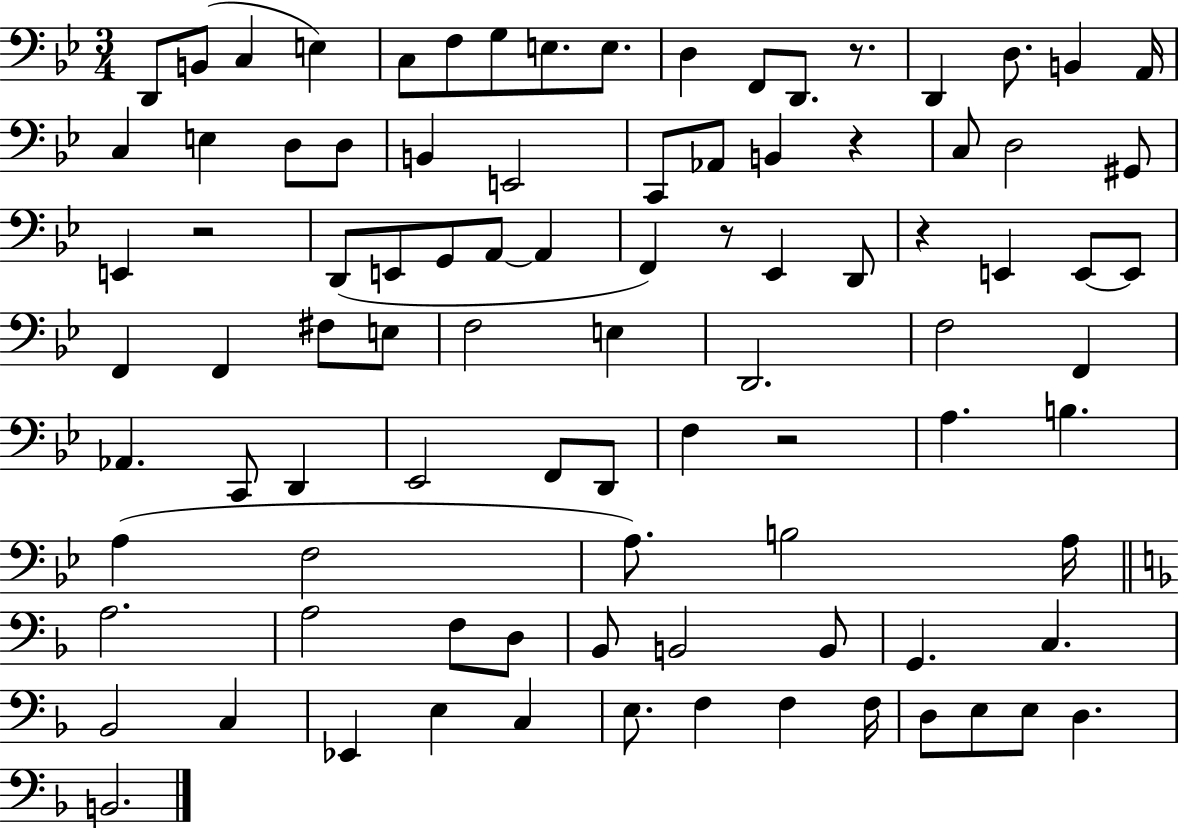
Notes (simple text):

D2/e B2/e C3/q E3/q C3/e F3/e G3/e E3/e. E3/e. D3/q F2/e D2/e. R/e. D2/q D3/e. B2/q A2/s C3/q E3/q D3/e D3/e B2/q E2/h C2/e Ab2/e B2/q R/q C3/e D3/h G#2/e E2/q R/h D2/e E2/e G2/e A2/e A2/q F2/q R/e Eb2/q D2/e R/q E2/q E2/e E2/e F2/q F2/q F#3/e E3/e F3/h E3/q D2/h. F3/h F2/q Ab2/q. C2/e D2/q Eb2/h F2/e D2/e F3/q R/h A3/q. B3/q. A3/q F3/h A3/e. B3/h A3/s A3/h. A3/h F3/e D3/e Bb2/e B2/h B2/e G2/q. C3/q. Bb2/h C3/q Eb2/q E3/q C3/q E3/e. F3/q F3/q F3/s D3/e E3/e E3/e D3/q. B2/h.